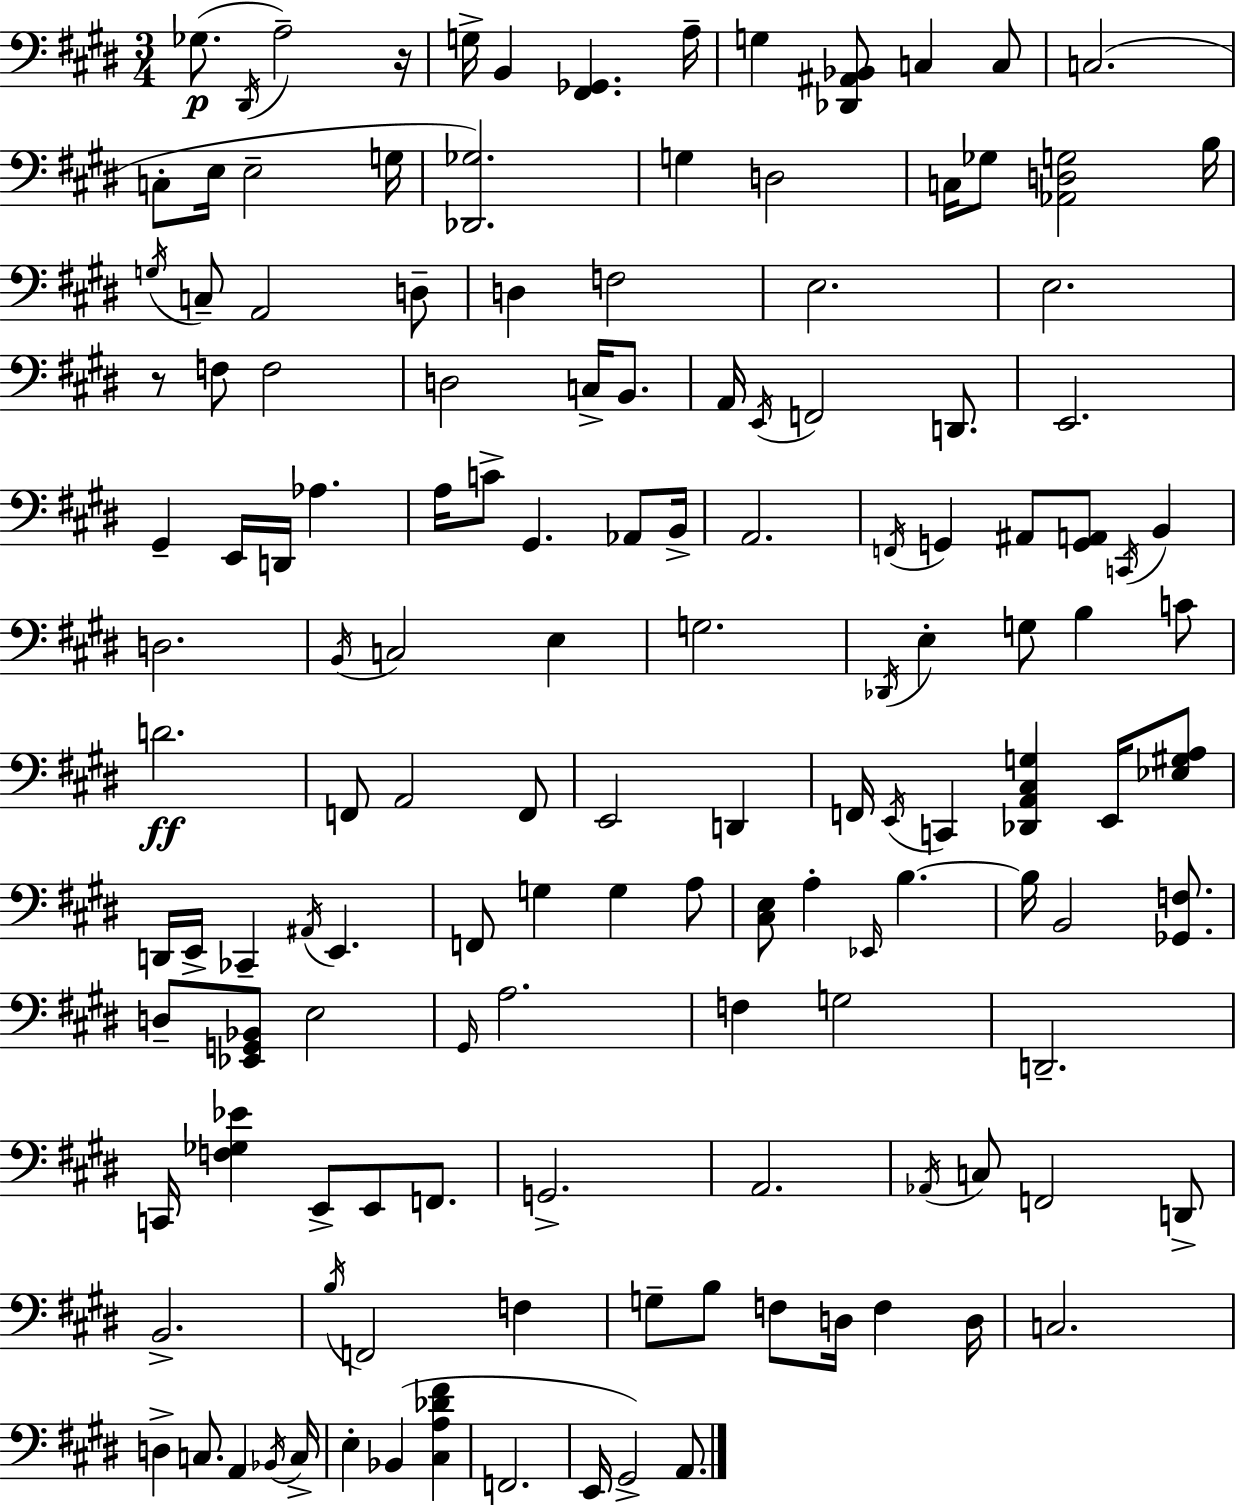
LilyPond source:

{
  \clef bass
  \numericTimeSignature
  \time 3/4
  \key e \major
  ges8.(\p \acciaccatura { dis,16 } a2--) r16 | g16-> b,4 <fis, ges,>4. a16-- | g4 <des, ais, bes,>8 c4 c8 | c2.( | \break c8-. e16 e2-- g16 | <des, ges>2.) | g4 d2 | c16 ges8 <aes, d g>2 b16 | \break \acciaccatura { g16 } c8-- a,2 d8-- | d4 f2 | e2. | e2. | \break r8 f8 f2 | d2 c16-> b,8. | a,16 \acciaccatura { e,16 } f,2 d,8. | e,2. | \break gis,4-- e,16 d,16 aes4. | a16 c'8-> gis,4. aes,8 b,16-> | a,2. | \acciaccatura { f,16 } g,4 ais,8 <g, a,>8 \acciaccatura { c,16 } b,4 | \break d2. | \acciaccatura { b,16 } c2 e4 | g2. | \acciaccatura { des,16 } e4-. g8 b4 c'8 | \break d'2.\ff | f,8 a,2 f,8 | e,2 d,4 | f,16 \acciaccatura { e,16 } c,4 <des, a, cis g>4 e,16 <ees gis a>8 | \break d,16 e,16-> ces,4-- \acciaccatura { ais,16 } e,4. | f,8 g4 g4 a8 | <cis e>8 a4-. \grace { ees,16 } b4.~ | b16 b,2 <ges, f>8. | \break d8-- <ees, g, bes,>8 e2 | \grace { gis,16 } a2. | f4 g2 | d,2.-- | \break c,16 <f ges ees'>4 e,8-> e,8 f,8. | g,2.-> | a,2. | \acciaccatura { aes,16 } c8 f,2 d,8-> | \break b,2.-> | \acciaccatura { b16 } f,2 f4 | g8-- b8 f8 d16 f4 d16 | c2. | \break d4-> c8. a,4 \acciaccatura { bes,16 } c16-> | e4-. bes,4( <cis a des' fis'>4 | f,2. | e,16 gis,2->) a,8. | \break \bar "|."
}